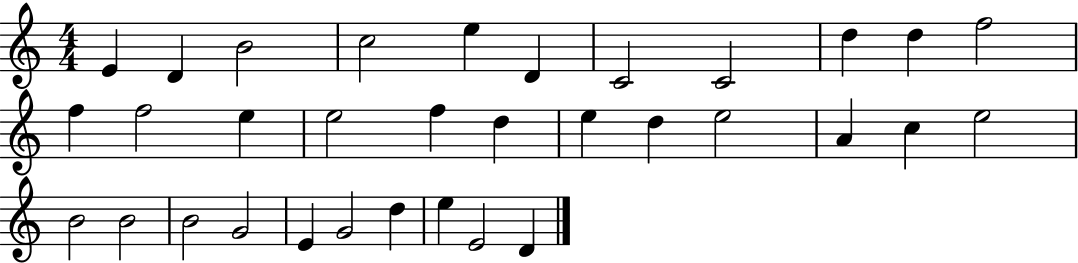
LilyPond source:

{
  \clef treble
  \numericTimeSignature
  \time 4/4
  \key c \major
  e'4 d'4 b'2 | c''2 e''4 d'4 | c'2 c'2 | d''4 d''4 f''2 | \break f''4 f''2 e''4 | e''2 f''4 d''4 | e''4 d''4 e''2 | a'4 c''4 e''2 | \break b'2 b'2 | b'2 g'2 | e'4 g'2 d''4 | e''4 e'2 d'4 | \break \bar "|."
}